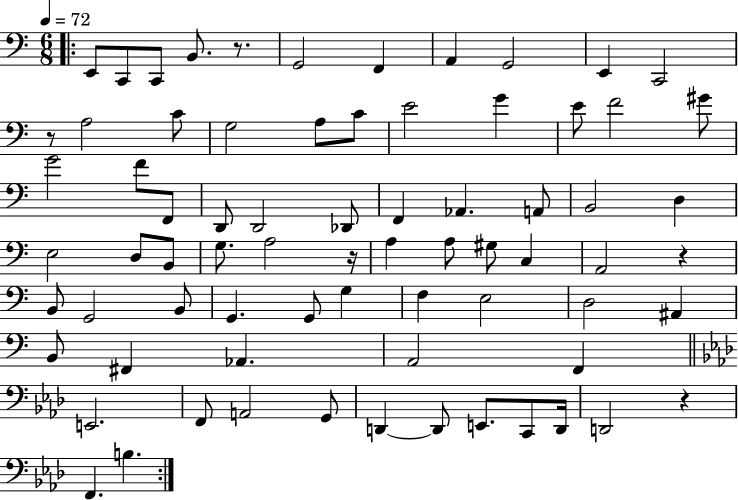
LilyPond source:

{
  \clef bass
  \numericTimeSignature
  \time 6/8
  \key c \major
  \tempo 4 = 72
  \repeat volta 2 { \bar ".|:" e,8 c,8 c,8 b,8. r8. | g,2 f,4 | a,4 g,2 | e,4 c,2 | \break r8 a2 c'8 | g2 a8 c'8 | e'2 g'4 | e'8 f'2 gis'8 | \break g'2 f'8 f,8 | d,8 d,2 des,8 | f,4 aes,4. a,8 | b,2 d4 | \break e2 d8 b,8 | g8. a2 r16 | a4 a8 gis8 c4 | a,2 r4 | \break b,8 g,2 b,8 | g,4. g,8 g4 | f4 e2 | d2 ais,4 | \break b,8 fis,4 aes,4. | a,2 f,4 | \bar "||" \break \key f \minor e,2. | f,8 a,2 g,8 | d,4~ d,8 e,8. c,8 d,16 | d,2 r4 | \break f,4. b4. | }
}